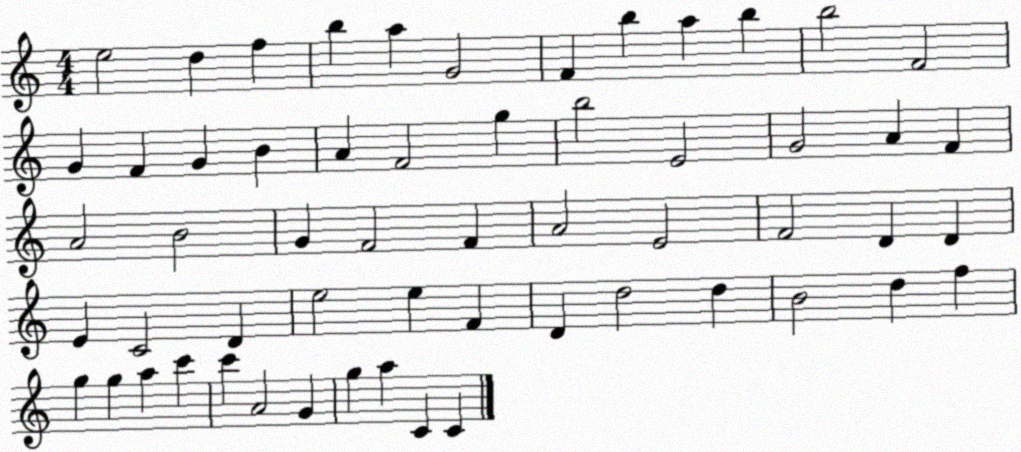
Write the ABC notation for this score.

X:1
T:
M:4/4
L:1/8
K:C
e4 d2 f2 | b2 a2 G4 | F2 b2 a2 b2 | b4 F4 |
G2 F2 G2 B2 | A2 F4 g2 | b4 E4 | G4 A2 F2 |
A4 B4 | G2 F4 F2 | A4 E4 | F4 D2 D2 |
E2 C4 D2 | e4 e2 F2 | D2 d4 d2 | B4 d2 f2 |
g2 g2 a2 c'2 | c'2 A4 G2 | g2 a2 C2 C2 |]